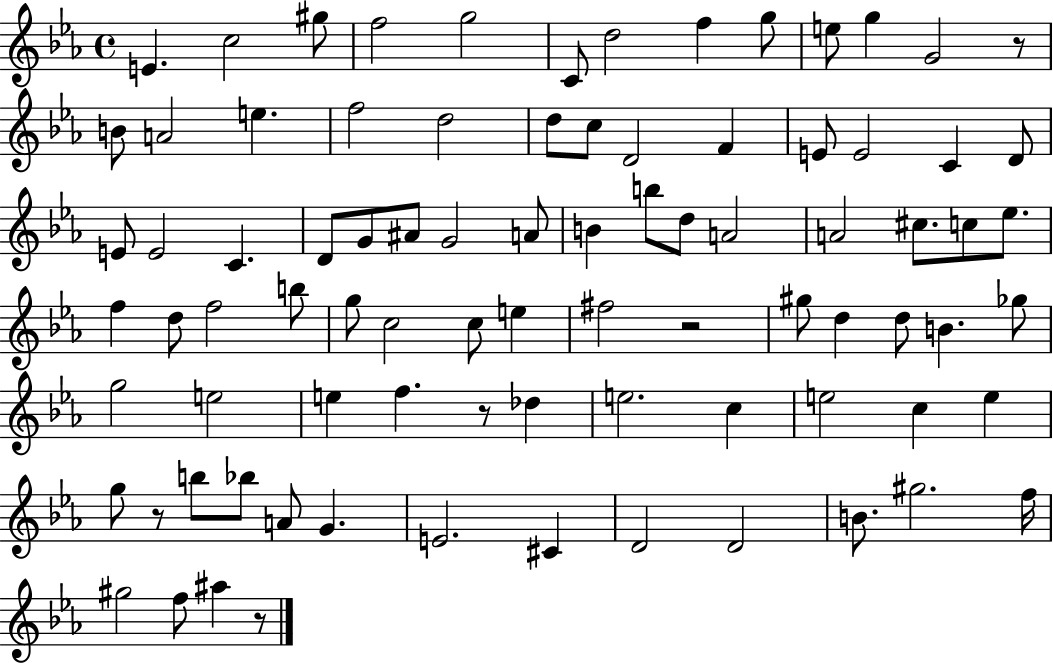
{
  \clef treble
  \time 4/4
  \defaultTimeSignature
  \key ees \major
  e'4. c''2 gis''8 | f''2 g''2 | c'8 d''2 f''4 g''8 | e''8 g''4 g'2 r8 | \break b'8 a'2 e''4. | f''2 d''2 | d''8 c''8 d'2 f'4 | e'8 e'2 c'4 d'8 | \break e'8 e'2 c'4. | d'8 g'8 ais'8 g'2 a'8 | b'4 b''8 d''8 a'2 | a'2 cis''8. c''8 ees''8. | \break f''4 d''8 f''2 b''8 | g''8 c''2 c''8 e''4 | fis''2 r2 | gis''8 d''4 d''8 b'4. ges''8 | \break g''2 e''2 | e''4 f''4. r8 des''4 | e''2. c''4 | e''2 c''4 e''4 | \break g''8 r8 b''8 bes''8 a'8 g'4. | e'2. cis'4 | d'2 d'2 | b'8. gis''2. f''16 | \break gis''2 f''8 ais''4 r8 | \bar "|."
}